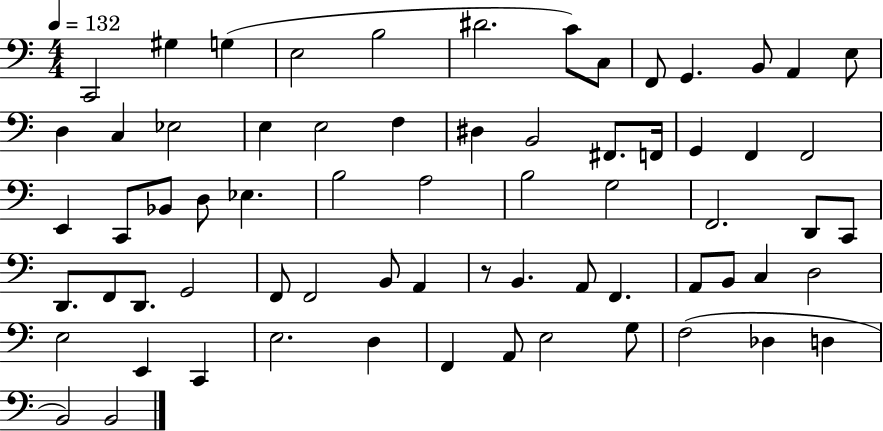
X:1
T:
M:4/4
L:1/8
Q:1/4=132
K:C clef=bass
C,,4 ^G,2 (=G,2 | E,4 B,4 | ^D6 C) C, | F,, G,,3 B,, A,,2 E, |
D,2 C,2 _E,4 | E,2 E,4 F,2 | ^D,2 B,,4 ^F,,3/2 =F,,/2 | G,,2 F,,2 F,,4 |
E,,2 C,, _B,, D, _E,3 | B,4 A,4 | B,4 G,4 | F,,6 D,, C,, |
D,,3/2 F,, D,,3/2 G,,4 | F,, F,,4 B,, A,,2 | z B,,3 A,, F,,3 | A,, B,, C,2 D,4 |
E,4 E,,2 C,,2 | E,6 D,2 | F,,2 A,, E,4 G, | (F,4 _D,2 =D,2 |
B,,4) B,,4 |]